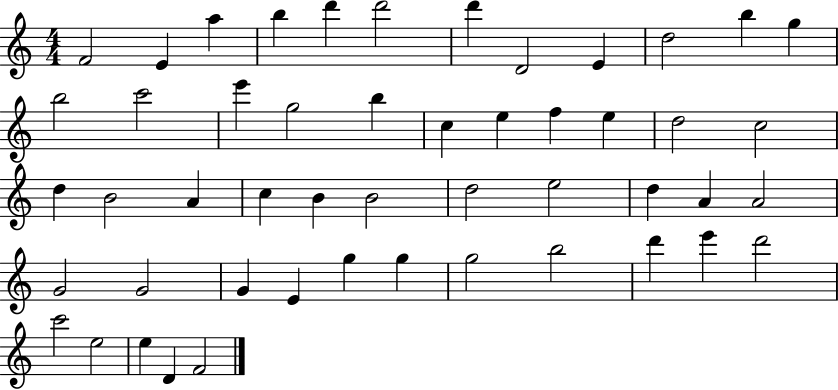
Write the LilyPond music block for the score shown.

{
  \clef treble
  \numericTimeSignature
  \time 4/4
  \key c \major
  f'2 e'4 a''4 | b''4 d'''4 d'''2 | d'''4 d'2 e'4 | d''2 b''4 g''4 | \break b''2 c'''2 | e'''4 g''2 b''4 | c''4 e''4 f''4 e''4 | d''2 c''2 | \break d''4 b'2 a'4 | c''4 b'4 b'2 | d''2 e''2 | d''4 a'4 a'2 | \break g'2 g'2 | g'4 e'4 g''4 g''4 | g''2 b''2 | d'''4 e'''4 d'''2 | \break c'''2 e''2 | e''4 d'4 f'2 | \bar "|."
}